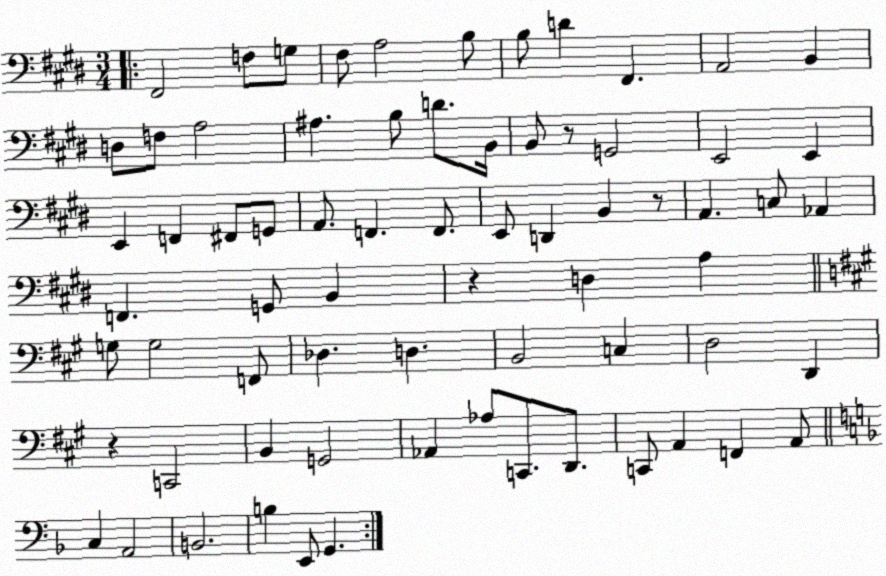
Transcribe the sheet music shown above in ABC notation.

X:1
T:
M:3/4
L:1/8
K:E clef=bass
|: F,,4 =F, =G, | F, A,4 B, | B, =D2 F,,3 | A,,4 B,,2 |
=D, =F, A,4 | ^A,3 B, =D3/2 B,,/2 | B,, z =G,,4 | E,,4 E,,2 |
E,,2 =F,,2 ^F,, =G,, | A,,3/2 =F,,3 =F,,3/2 | E,, =D,,2 B,,2 z | A,,3 =C, _A,,2 |
=F,,3 =G,, B,,2 | z2 =D,2 A,2 ||
K:A clef=bass
=G, =G,4 =F,, | _D,3 =D,3 | B,,4 =C,2 | D,4 D,,2 |
z2 =C,,4 | B,,2 =G,,4 | _A,,2 _A, =C,,3/2 D,,3/2 | =C,, A,,2 =F,,2 A,, ||
K:F clef=bass
C,2 A,,4 | =B,,6 | =B,2 E,, G,,3 :|